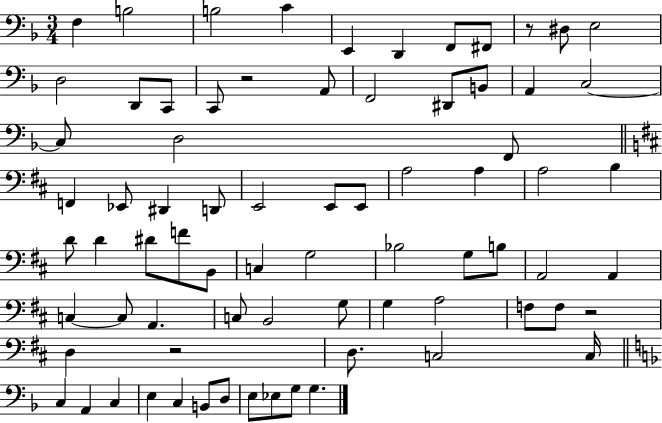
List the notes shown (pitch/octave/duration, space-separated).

F3/q B3/h B3/h C4/q E2/q D2/q F2/e F#2/e R/e D#3/e E3/h D3/h D2/e C2/e C2/e R/h A2/e F2/h D#2/e B2/e A2/q C3/h C3/e D3/h F2/e F2/q Eb2/e D#2/q D2/e E2/h E2/e E2/e A3/h A3/q A3/h B3/q D4/e D4/q D#4/e F4/e B2/e C3/q G3/h Bb3/h G3/e B3/e A2/h A2/q C3/q C3/e A2/q. C3/e B2/h G3/e G3/q A3/h F3/e F3/e R/h D3/q R/h D3/e. C3/h C3/s C3/q A2/q C3/q E3/q C3/q B2/e D3/e E3/e Eb3/e G3/e G3/q.